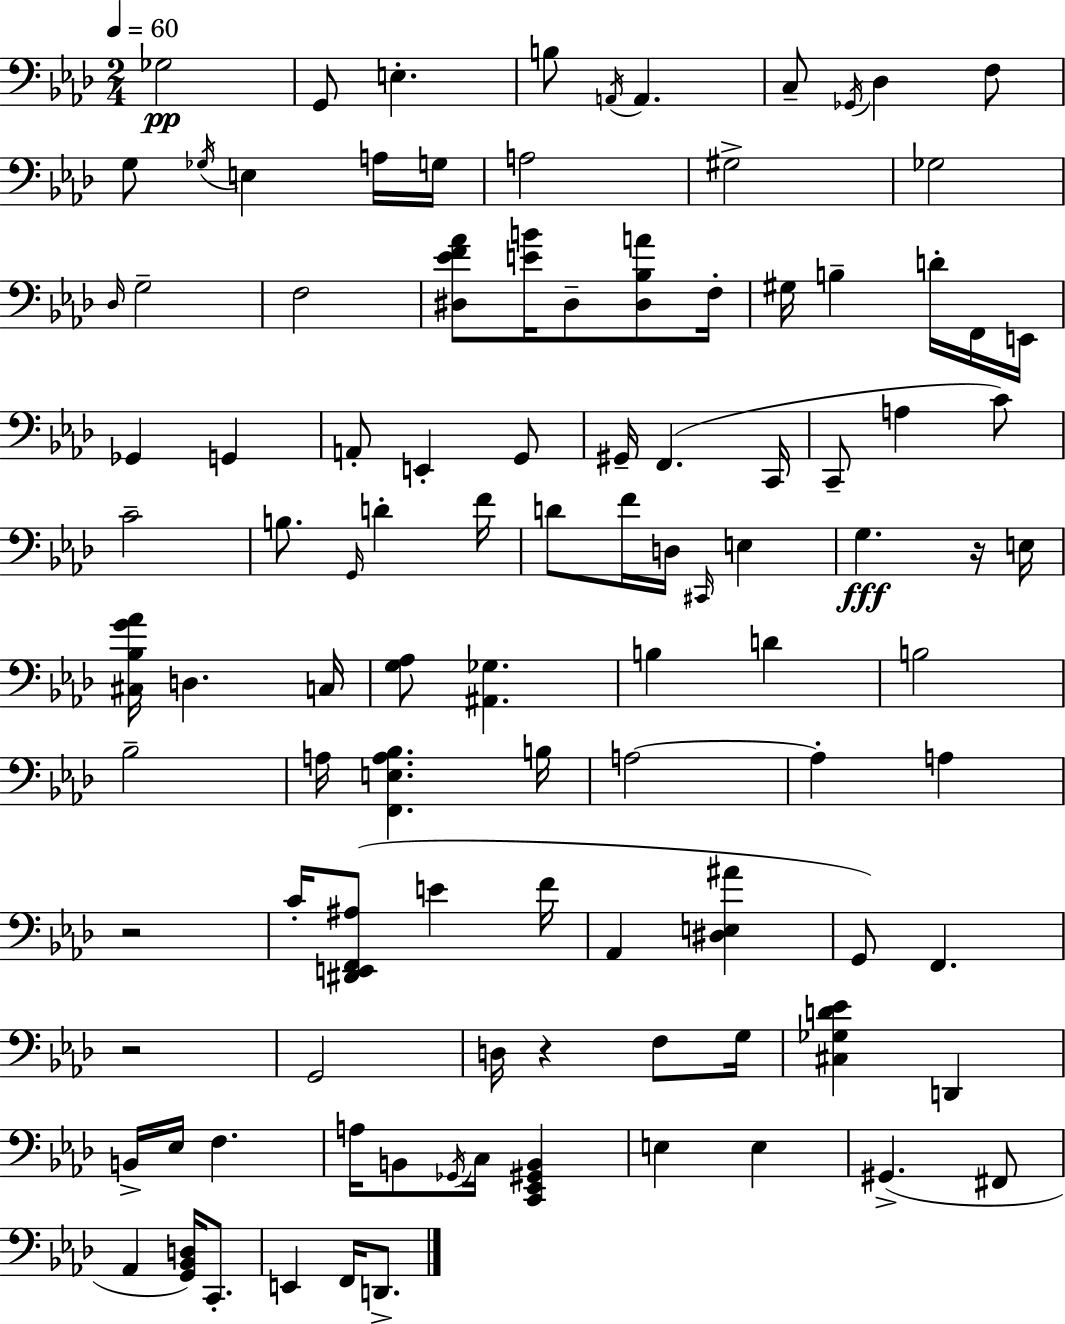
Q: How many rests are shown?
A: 4